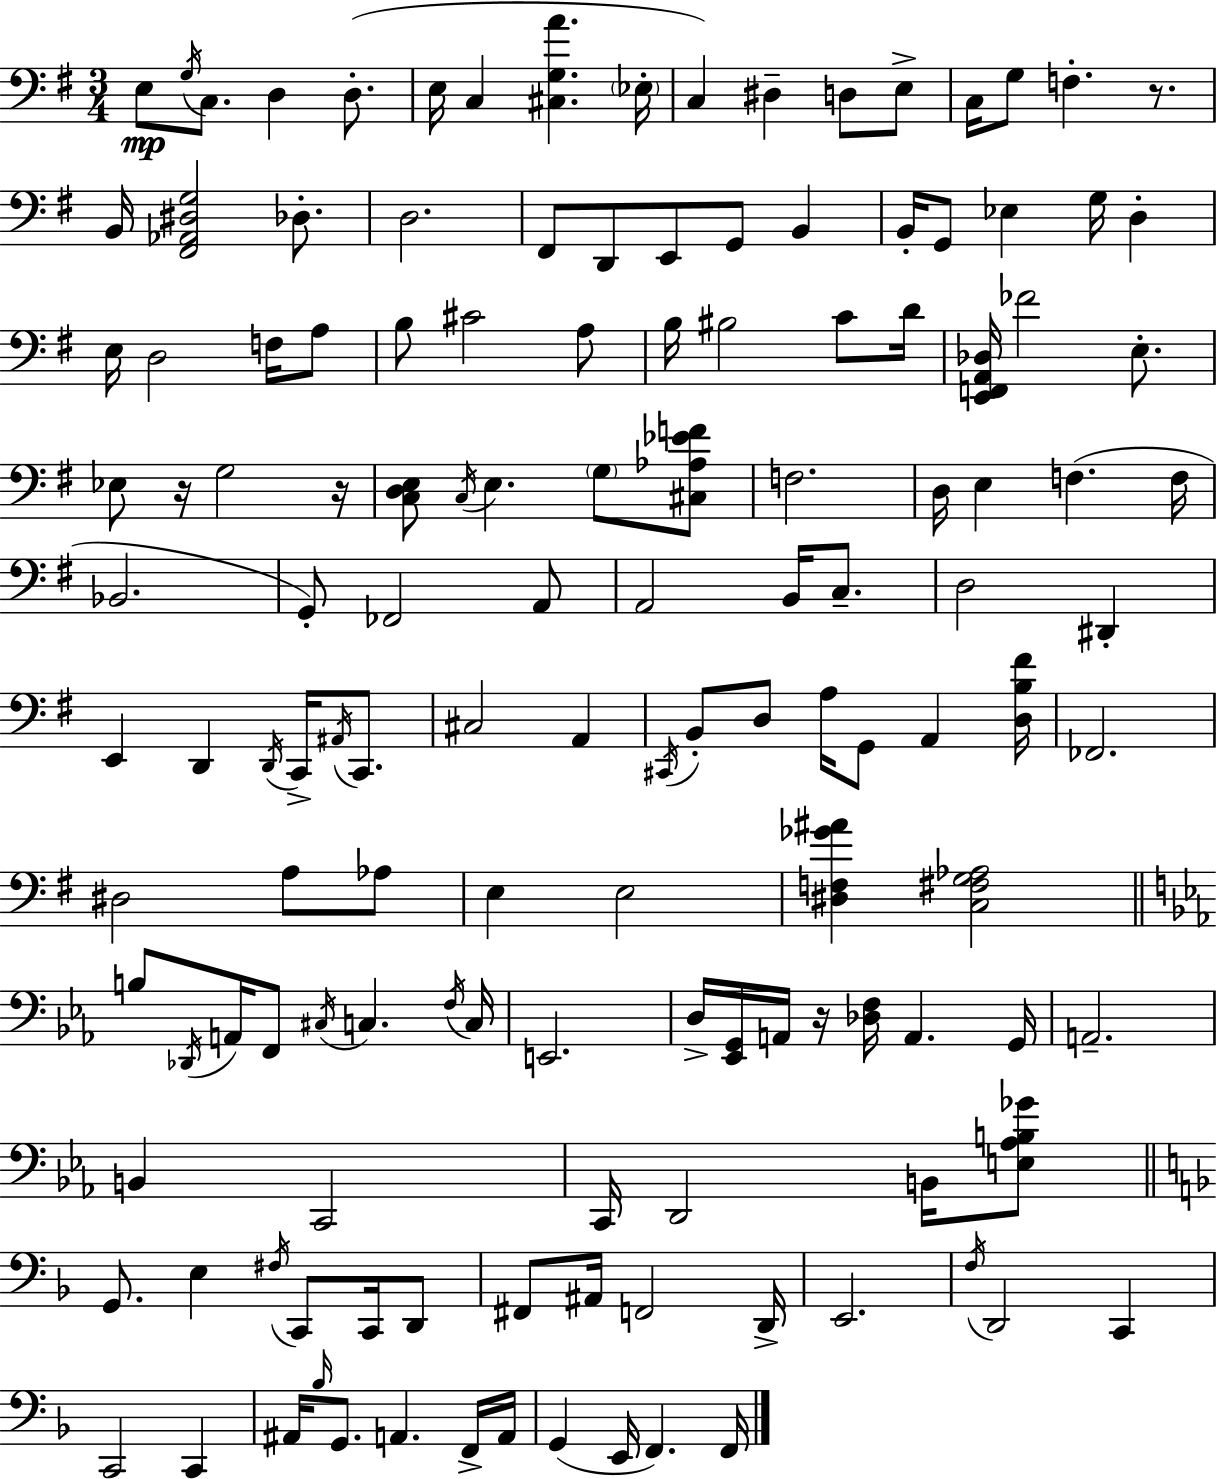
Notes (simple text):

E3/e {G3/s} C3/e. D3/q D3/e. E3/s C3/q [C#3,G3,A4]/q. Eb3/s C3/q D#3/q D3/e E3/e C3/s G3/e F3/q. R/e. B2/s [F#2,Ab2,D#3,G3]/h Db3/e. D3/h. F#2/e D2/e E2/e G2/e B2/q B2/s G2/e Eb3/q G3/s D3/q E3/s D3/h F3/s A3/e B3/e C#4/h A3/e B3/s B#3/h C4/e D4/s [E2,F2,A2,Db3]/s Fb4/h E3/e. Eb3/e R/s G3/h R/s [C3,D3,E3]/e {C3/s} E3/q. G3/e [C#3,Ab3,Eb4,F4]/e F3/h. D3/s E3/q F3/q. F3/s Bb2/h. G2/e Fb2/h A2/e A2/h B2/s C3/e. D3/h D#2/q E2/q D2/q {D2/s} C2/s {A#2/s} C2/e. C#3/h A2/q {C#2/s} B2/e D3/e A3/s G2/e A2/q [D3,B3,F#4]/s Fb2/h. D#3/h A3/e Ab3/e E3/q E3/h [D#3,F3,Gb4,A#4]/q [C3,F#3,G3,Ab3]/h B3/e {Db2/s} A2/s F2/e {C#3/s} C3/q. {F3/s} C3/s E2/h. D3/s [Eb2,G2]/s A2/s R/s [Db3,F3]/s A2/q. G2/s A2/h. B2/q C2/h C2/s D2/h B2/s [E3,Ab3,B3,Gb4]/e G2/e. E3/q {F#3/s} C2/e C2/s D2/e F#2/e A#2/s F2/h D2/s E2/h. {F3/s} D2/h C2/q C2/h C2/q A#2/s {Bb3/s} G2/e. A2/q. F2/s A2/s G2/q E2/s F2/q. F2/s